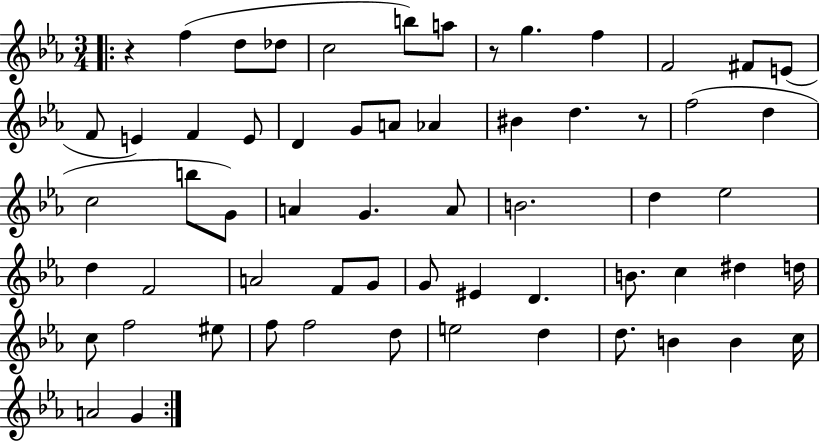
{
  \clef treble
  \numericTimeSignature
  \time 3/4
  \key ees \major
  \repeat volta 2 { \bar ".|:" r4 f''4( d''8 des''8 | c''2 b''8) a''8 | r8 g''4. f''4 | f'2 fis'8 e'8( | \break f'8 e'4) f'4 e'8 | d'4 g'8 a'8 aes'4 | bis'4 d''4. r8 | f''2( d''4 | \break c''2 b''8 g'8) | a'4 g'4. a'8 | b'2. | d''4 ees''2 | \break d''4 f'2 | a'2 f'8 g'8 | g'8 eis'4 d'4. | b'8. c''4 dis''4 d''16 | \break c''8 f''2 eis''8 | f''8 f''2 d''8 | e''2 d''4 | d''8. b'4 b'4 c''16 | \break a'2 g'4 | }
}